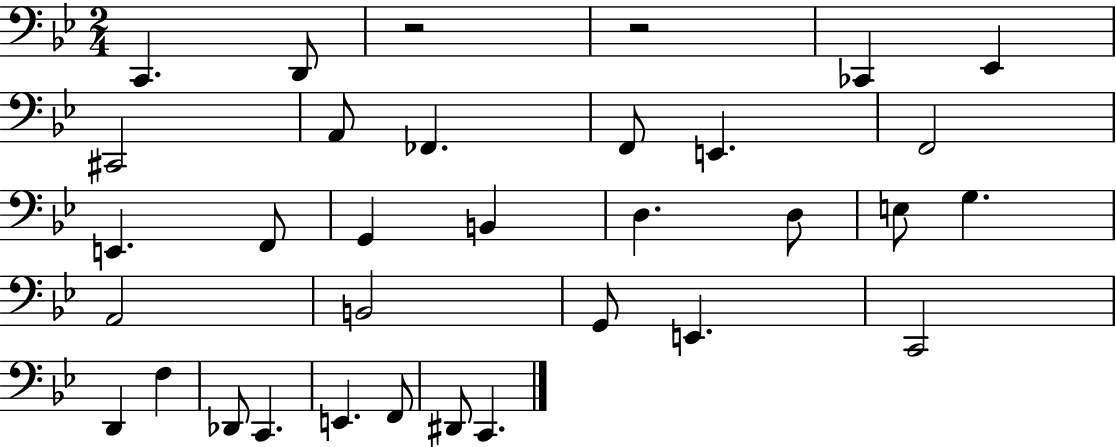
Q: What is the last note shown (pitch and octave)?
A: C2